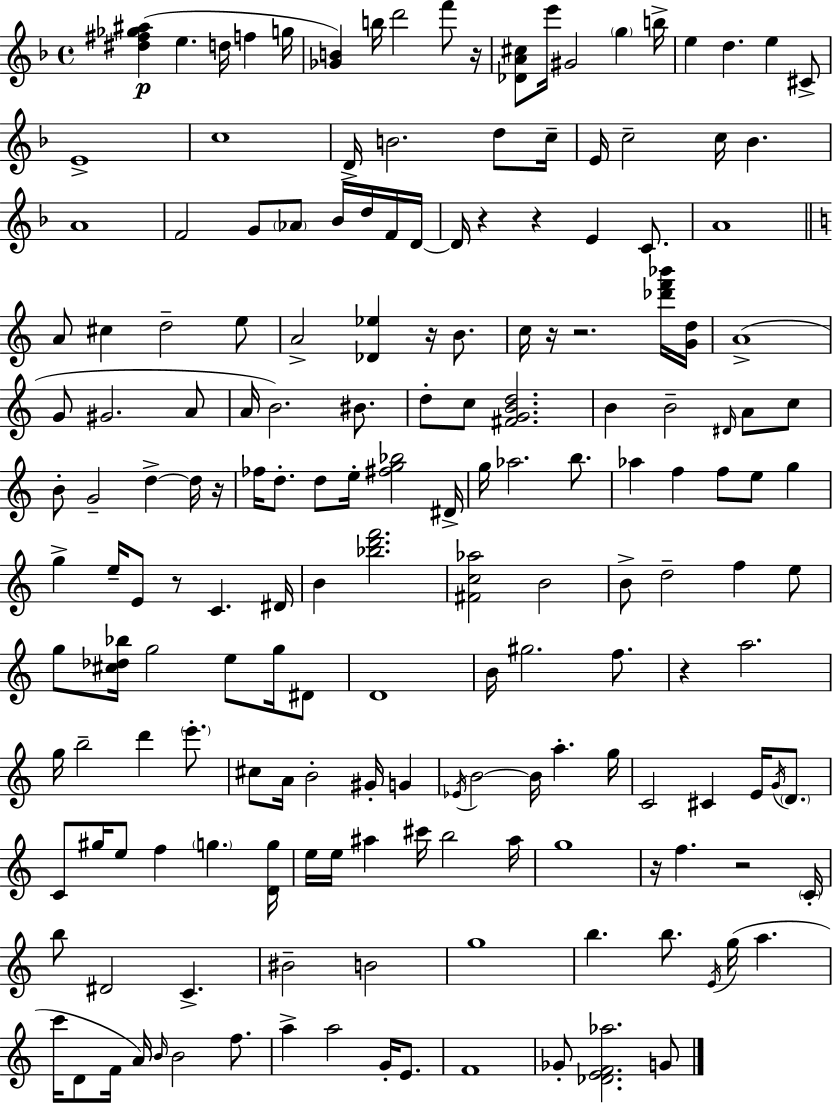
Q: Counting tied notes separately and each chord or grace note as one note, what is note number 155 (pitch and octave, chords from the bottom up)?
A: F4